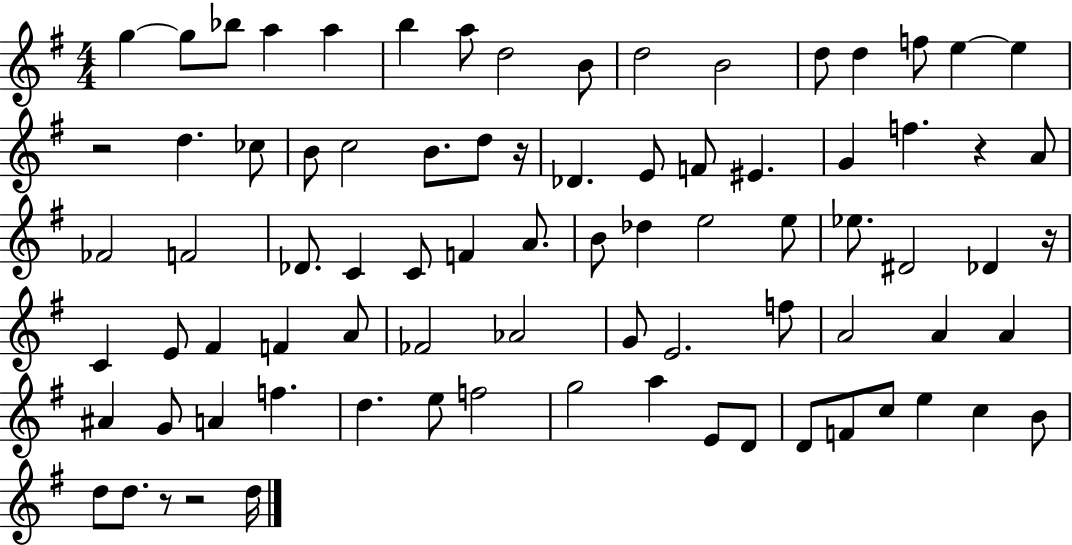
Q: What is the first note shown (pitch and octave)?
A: G5